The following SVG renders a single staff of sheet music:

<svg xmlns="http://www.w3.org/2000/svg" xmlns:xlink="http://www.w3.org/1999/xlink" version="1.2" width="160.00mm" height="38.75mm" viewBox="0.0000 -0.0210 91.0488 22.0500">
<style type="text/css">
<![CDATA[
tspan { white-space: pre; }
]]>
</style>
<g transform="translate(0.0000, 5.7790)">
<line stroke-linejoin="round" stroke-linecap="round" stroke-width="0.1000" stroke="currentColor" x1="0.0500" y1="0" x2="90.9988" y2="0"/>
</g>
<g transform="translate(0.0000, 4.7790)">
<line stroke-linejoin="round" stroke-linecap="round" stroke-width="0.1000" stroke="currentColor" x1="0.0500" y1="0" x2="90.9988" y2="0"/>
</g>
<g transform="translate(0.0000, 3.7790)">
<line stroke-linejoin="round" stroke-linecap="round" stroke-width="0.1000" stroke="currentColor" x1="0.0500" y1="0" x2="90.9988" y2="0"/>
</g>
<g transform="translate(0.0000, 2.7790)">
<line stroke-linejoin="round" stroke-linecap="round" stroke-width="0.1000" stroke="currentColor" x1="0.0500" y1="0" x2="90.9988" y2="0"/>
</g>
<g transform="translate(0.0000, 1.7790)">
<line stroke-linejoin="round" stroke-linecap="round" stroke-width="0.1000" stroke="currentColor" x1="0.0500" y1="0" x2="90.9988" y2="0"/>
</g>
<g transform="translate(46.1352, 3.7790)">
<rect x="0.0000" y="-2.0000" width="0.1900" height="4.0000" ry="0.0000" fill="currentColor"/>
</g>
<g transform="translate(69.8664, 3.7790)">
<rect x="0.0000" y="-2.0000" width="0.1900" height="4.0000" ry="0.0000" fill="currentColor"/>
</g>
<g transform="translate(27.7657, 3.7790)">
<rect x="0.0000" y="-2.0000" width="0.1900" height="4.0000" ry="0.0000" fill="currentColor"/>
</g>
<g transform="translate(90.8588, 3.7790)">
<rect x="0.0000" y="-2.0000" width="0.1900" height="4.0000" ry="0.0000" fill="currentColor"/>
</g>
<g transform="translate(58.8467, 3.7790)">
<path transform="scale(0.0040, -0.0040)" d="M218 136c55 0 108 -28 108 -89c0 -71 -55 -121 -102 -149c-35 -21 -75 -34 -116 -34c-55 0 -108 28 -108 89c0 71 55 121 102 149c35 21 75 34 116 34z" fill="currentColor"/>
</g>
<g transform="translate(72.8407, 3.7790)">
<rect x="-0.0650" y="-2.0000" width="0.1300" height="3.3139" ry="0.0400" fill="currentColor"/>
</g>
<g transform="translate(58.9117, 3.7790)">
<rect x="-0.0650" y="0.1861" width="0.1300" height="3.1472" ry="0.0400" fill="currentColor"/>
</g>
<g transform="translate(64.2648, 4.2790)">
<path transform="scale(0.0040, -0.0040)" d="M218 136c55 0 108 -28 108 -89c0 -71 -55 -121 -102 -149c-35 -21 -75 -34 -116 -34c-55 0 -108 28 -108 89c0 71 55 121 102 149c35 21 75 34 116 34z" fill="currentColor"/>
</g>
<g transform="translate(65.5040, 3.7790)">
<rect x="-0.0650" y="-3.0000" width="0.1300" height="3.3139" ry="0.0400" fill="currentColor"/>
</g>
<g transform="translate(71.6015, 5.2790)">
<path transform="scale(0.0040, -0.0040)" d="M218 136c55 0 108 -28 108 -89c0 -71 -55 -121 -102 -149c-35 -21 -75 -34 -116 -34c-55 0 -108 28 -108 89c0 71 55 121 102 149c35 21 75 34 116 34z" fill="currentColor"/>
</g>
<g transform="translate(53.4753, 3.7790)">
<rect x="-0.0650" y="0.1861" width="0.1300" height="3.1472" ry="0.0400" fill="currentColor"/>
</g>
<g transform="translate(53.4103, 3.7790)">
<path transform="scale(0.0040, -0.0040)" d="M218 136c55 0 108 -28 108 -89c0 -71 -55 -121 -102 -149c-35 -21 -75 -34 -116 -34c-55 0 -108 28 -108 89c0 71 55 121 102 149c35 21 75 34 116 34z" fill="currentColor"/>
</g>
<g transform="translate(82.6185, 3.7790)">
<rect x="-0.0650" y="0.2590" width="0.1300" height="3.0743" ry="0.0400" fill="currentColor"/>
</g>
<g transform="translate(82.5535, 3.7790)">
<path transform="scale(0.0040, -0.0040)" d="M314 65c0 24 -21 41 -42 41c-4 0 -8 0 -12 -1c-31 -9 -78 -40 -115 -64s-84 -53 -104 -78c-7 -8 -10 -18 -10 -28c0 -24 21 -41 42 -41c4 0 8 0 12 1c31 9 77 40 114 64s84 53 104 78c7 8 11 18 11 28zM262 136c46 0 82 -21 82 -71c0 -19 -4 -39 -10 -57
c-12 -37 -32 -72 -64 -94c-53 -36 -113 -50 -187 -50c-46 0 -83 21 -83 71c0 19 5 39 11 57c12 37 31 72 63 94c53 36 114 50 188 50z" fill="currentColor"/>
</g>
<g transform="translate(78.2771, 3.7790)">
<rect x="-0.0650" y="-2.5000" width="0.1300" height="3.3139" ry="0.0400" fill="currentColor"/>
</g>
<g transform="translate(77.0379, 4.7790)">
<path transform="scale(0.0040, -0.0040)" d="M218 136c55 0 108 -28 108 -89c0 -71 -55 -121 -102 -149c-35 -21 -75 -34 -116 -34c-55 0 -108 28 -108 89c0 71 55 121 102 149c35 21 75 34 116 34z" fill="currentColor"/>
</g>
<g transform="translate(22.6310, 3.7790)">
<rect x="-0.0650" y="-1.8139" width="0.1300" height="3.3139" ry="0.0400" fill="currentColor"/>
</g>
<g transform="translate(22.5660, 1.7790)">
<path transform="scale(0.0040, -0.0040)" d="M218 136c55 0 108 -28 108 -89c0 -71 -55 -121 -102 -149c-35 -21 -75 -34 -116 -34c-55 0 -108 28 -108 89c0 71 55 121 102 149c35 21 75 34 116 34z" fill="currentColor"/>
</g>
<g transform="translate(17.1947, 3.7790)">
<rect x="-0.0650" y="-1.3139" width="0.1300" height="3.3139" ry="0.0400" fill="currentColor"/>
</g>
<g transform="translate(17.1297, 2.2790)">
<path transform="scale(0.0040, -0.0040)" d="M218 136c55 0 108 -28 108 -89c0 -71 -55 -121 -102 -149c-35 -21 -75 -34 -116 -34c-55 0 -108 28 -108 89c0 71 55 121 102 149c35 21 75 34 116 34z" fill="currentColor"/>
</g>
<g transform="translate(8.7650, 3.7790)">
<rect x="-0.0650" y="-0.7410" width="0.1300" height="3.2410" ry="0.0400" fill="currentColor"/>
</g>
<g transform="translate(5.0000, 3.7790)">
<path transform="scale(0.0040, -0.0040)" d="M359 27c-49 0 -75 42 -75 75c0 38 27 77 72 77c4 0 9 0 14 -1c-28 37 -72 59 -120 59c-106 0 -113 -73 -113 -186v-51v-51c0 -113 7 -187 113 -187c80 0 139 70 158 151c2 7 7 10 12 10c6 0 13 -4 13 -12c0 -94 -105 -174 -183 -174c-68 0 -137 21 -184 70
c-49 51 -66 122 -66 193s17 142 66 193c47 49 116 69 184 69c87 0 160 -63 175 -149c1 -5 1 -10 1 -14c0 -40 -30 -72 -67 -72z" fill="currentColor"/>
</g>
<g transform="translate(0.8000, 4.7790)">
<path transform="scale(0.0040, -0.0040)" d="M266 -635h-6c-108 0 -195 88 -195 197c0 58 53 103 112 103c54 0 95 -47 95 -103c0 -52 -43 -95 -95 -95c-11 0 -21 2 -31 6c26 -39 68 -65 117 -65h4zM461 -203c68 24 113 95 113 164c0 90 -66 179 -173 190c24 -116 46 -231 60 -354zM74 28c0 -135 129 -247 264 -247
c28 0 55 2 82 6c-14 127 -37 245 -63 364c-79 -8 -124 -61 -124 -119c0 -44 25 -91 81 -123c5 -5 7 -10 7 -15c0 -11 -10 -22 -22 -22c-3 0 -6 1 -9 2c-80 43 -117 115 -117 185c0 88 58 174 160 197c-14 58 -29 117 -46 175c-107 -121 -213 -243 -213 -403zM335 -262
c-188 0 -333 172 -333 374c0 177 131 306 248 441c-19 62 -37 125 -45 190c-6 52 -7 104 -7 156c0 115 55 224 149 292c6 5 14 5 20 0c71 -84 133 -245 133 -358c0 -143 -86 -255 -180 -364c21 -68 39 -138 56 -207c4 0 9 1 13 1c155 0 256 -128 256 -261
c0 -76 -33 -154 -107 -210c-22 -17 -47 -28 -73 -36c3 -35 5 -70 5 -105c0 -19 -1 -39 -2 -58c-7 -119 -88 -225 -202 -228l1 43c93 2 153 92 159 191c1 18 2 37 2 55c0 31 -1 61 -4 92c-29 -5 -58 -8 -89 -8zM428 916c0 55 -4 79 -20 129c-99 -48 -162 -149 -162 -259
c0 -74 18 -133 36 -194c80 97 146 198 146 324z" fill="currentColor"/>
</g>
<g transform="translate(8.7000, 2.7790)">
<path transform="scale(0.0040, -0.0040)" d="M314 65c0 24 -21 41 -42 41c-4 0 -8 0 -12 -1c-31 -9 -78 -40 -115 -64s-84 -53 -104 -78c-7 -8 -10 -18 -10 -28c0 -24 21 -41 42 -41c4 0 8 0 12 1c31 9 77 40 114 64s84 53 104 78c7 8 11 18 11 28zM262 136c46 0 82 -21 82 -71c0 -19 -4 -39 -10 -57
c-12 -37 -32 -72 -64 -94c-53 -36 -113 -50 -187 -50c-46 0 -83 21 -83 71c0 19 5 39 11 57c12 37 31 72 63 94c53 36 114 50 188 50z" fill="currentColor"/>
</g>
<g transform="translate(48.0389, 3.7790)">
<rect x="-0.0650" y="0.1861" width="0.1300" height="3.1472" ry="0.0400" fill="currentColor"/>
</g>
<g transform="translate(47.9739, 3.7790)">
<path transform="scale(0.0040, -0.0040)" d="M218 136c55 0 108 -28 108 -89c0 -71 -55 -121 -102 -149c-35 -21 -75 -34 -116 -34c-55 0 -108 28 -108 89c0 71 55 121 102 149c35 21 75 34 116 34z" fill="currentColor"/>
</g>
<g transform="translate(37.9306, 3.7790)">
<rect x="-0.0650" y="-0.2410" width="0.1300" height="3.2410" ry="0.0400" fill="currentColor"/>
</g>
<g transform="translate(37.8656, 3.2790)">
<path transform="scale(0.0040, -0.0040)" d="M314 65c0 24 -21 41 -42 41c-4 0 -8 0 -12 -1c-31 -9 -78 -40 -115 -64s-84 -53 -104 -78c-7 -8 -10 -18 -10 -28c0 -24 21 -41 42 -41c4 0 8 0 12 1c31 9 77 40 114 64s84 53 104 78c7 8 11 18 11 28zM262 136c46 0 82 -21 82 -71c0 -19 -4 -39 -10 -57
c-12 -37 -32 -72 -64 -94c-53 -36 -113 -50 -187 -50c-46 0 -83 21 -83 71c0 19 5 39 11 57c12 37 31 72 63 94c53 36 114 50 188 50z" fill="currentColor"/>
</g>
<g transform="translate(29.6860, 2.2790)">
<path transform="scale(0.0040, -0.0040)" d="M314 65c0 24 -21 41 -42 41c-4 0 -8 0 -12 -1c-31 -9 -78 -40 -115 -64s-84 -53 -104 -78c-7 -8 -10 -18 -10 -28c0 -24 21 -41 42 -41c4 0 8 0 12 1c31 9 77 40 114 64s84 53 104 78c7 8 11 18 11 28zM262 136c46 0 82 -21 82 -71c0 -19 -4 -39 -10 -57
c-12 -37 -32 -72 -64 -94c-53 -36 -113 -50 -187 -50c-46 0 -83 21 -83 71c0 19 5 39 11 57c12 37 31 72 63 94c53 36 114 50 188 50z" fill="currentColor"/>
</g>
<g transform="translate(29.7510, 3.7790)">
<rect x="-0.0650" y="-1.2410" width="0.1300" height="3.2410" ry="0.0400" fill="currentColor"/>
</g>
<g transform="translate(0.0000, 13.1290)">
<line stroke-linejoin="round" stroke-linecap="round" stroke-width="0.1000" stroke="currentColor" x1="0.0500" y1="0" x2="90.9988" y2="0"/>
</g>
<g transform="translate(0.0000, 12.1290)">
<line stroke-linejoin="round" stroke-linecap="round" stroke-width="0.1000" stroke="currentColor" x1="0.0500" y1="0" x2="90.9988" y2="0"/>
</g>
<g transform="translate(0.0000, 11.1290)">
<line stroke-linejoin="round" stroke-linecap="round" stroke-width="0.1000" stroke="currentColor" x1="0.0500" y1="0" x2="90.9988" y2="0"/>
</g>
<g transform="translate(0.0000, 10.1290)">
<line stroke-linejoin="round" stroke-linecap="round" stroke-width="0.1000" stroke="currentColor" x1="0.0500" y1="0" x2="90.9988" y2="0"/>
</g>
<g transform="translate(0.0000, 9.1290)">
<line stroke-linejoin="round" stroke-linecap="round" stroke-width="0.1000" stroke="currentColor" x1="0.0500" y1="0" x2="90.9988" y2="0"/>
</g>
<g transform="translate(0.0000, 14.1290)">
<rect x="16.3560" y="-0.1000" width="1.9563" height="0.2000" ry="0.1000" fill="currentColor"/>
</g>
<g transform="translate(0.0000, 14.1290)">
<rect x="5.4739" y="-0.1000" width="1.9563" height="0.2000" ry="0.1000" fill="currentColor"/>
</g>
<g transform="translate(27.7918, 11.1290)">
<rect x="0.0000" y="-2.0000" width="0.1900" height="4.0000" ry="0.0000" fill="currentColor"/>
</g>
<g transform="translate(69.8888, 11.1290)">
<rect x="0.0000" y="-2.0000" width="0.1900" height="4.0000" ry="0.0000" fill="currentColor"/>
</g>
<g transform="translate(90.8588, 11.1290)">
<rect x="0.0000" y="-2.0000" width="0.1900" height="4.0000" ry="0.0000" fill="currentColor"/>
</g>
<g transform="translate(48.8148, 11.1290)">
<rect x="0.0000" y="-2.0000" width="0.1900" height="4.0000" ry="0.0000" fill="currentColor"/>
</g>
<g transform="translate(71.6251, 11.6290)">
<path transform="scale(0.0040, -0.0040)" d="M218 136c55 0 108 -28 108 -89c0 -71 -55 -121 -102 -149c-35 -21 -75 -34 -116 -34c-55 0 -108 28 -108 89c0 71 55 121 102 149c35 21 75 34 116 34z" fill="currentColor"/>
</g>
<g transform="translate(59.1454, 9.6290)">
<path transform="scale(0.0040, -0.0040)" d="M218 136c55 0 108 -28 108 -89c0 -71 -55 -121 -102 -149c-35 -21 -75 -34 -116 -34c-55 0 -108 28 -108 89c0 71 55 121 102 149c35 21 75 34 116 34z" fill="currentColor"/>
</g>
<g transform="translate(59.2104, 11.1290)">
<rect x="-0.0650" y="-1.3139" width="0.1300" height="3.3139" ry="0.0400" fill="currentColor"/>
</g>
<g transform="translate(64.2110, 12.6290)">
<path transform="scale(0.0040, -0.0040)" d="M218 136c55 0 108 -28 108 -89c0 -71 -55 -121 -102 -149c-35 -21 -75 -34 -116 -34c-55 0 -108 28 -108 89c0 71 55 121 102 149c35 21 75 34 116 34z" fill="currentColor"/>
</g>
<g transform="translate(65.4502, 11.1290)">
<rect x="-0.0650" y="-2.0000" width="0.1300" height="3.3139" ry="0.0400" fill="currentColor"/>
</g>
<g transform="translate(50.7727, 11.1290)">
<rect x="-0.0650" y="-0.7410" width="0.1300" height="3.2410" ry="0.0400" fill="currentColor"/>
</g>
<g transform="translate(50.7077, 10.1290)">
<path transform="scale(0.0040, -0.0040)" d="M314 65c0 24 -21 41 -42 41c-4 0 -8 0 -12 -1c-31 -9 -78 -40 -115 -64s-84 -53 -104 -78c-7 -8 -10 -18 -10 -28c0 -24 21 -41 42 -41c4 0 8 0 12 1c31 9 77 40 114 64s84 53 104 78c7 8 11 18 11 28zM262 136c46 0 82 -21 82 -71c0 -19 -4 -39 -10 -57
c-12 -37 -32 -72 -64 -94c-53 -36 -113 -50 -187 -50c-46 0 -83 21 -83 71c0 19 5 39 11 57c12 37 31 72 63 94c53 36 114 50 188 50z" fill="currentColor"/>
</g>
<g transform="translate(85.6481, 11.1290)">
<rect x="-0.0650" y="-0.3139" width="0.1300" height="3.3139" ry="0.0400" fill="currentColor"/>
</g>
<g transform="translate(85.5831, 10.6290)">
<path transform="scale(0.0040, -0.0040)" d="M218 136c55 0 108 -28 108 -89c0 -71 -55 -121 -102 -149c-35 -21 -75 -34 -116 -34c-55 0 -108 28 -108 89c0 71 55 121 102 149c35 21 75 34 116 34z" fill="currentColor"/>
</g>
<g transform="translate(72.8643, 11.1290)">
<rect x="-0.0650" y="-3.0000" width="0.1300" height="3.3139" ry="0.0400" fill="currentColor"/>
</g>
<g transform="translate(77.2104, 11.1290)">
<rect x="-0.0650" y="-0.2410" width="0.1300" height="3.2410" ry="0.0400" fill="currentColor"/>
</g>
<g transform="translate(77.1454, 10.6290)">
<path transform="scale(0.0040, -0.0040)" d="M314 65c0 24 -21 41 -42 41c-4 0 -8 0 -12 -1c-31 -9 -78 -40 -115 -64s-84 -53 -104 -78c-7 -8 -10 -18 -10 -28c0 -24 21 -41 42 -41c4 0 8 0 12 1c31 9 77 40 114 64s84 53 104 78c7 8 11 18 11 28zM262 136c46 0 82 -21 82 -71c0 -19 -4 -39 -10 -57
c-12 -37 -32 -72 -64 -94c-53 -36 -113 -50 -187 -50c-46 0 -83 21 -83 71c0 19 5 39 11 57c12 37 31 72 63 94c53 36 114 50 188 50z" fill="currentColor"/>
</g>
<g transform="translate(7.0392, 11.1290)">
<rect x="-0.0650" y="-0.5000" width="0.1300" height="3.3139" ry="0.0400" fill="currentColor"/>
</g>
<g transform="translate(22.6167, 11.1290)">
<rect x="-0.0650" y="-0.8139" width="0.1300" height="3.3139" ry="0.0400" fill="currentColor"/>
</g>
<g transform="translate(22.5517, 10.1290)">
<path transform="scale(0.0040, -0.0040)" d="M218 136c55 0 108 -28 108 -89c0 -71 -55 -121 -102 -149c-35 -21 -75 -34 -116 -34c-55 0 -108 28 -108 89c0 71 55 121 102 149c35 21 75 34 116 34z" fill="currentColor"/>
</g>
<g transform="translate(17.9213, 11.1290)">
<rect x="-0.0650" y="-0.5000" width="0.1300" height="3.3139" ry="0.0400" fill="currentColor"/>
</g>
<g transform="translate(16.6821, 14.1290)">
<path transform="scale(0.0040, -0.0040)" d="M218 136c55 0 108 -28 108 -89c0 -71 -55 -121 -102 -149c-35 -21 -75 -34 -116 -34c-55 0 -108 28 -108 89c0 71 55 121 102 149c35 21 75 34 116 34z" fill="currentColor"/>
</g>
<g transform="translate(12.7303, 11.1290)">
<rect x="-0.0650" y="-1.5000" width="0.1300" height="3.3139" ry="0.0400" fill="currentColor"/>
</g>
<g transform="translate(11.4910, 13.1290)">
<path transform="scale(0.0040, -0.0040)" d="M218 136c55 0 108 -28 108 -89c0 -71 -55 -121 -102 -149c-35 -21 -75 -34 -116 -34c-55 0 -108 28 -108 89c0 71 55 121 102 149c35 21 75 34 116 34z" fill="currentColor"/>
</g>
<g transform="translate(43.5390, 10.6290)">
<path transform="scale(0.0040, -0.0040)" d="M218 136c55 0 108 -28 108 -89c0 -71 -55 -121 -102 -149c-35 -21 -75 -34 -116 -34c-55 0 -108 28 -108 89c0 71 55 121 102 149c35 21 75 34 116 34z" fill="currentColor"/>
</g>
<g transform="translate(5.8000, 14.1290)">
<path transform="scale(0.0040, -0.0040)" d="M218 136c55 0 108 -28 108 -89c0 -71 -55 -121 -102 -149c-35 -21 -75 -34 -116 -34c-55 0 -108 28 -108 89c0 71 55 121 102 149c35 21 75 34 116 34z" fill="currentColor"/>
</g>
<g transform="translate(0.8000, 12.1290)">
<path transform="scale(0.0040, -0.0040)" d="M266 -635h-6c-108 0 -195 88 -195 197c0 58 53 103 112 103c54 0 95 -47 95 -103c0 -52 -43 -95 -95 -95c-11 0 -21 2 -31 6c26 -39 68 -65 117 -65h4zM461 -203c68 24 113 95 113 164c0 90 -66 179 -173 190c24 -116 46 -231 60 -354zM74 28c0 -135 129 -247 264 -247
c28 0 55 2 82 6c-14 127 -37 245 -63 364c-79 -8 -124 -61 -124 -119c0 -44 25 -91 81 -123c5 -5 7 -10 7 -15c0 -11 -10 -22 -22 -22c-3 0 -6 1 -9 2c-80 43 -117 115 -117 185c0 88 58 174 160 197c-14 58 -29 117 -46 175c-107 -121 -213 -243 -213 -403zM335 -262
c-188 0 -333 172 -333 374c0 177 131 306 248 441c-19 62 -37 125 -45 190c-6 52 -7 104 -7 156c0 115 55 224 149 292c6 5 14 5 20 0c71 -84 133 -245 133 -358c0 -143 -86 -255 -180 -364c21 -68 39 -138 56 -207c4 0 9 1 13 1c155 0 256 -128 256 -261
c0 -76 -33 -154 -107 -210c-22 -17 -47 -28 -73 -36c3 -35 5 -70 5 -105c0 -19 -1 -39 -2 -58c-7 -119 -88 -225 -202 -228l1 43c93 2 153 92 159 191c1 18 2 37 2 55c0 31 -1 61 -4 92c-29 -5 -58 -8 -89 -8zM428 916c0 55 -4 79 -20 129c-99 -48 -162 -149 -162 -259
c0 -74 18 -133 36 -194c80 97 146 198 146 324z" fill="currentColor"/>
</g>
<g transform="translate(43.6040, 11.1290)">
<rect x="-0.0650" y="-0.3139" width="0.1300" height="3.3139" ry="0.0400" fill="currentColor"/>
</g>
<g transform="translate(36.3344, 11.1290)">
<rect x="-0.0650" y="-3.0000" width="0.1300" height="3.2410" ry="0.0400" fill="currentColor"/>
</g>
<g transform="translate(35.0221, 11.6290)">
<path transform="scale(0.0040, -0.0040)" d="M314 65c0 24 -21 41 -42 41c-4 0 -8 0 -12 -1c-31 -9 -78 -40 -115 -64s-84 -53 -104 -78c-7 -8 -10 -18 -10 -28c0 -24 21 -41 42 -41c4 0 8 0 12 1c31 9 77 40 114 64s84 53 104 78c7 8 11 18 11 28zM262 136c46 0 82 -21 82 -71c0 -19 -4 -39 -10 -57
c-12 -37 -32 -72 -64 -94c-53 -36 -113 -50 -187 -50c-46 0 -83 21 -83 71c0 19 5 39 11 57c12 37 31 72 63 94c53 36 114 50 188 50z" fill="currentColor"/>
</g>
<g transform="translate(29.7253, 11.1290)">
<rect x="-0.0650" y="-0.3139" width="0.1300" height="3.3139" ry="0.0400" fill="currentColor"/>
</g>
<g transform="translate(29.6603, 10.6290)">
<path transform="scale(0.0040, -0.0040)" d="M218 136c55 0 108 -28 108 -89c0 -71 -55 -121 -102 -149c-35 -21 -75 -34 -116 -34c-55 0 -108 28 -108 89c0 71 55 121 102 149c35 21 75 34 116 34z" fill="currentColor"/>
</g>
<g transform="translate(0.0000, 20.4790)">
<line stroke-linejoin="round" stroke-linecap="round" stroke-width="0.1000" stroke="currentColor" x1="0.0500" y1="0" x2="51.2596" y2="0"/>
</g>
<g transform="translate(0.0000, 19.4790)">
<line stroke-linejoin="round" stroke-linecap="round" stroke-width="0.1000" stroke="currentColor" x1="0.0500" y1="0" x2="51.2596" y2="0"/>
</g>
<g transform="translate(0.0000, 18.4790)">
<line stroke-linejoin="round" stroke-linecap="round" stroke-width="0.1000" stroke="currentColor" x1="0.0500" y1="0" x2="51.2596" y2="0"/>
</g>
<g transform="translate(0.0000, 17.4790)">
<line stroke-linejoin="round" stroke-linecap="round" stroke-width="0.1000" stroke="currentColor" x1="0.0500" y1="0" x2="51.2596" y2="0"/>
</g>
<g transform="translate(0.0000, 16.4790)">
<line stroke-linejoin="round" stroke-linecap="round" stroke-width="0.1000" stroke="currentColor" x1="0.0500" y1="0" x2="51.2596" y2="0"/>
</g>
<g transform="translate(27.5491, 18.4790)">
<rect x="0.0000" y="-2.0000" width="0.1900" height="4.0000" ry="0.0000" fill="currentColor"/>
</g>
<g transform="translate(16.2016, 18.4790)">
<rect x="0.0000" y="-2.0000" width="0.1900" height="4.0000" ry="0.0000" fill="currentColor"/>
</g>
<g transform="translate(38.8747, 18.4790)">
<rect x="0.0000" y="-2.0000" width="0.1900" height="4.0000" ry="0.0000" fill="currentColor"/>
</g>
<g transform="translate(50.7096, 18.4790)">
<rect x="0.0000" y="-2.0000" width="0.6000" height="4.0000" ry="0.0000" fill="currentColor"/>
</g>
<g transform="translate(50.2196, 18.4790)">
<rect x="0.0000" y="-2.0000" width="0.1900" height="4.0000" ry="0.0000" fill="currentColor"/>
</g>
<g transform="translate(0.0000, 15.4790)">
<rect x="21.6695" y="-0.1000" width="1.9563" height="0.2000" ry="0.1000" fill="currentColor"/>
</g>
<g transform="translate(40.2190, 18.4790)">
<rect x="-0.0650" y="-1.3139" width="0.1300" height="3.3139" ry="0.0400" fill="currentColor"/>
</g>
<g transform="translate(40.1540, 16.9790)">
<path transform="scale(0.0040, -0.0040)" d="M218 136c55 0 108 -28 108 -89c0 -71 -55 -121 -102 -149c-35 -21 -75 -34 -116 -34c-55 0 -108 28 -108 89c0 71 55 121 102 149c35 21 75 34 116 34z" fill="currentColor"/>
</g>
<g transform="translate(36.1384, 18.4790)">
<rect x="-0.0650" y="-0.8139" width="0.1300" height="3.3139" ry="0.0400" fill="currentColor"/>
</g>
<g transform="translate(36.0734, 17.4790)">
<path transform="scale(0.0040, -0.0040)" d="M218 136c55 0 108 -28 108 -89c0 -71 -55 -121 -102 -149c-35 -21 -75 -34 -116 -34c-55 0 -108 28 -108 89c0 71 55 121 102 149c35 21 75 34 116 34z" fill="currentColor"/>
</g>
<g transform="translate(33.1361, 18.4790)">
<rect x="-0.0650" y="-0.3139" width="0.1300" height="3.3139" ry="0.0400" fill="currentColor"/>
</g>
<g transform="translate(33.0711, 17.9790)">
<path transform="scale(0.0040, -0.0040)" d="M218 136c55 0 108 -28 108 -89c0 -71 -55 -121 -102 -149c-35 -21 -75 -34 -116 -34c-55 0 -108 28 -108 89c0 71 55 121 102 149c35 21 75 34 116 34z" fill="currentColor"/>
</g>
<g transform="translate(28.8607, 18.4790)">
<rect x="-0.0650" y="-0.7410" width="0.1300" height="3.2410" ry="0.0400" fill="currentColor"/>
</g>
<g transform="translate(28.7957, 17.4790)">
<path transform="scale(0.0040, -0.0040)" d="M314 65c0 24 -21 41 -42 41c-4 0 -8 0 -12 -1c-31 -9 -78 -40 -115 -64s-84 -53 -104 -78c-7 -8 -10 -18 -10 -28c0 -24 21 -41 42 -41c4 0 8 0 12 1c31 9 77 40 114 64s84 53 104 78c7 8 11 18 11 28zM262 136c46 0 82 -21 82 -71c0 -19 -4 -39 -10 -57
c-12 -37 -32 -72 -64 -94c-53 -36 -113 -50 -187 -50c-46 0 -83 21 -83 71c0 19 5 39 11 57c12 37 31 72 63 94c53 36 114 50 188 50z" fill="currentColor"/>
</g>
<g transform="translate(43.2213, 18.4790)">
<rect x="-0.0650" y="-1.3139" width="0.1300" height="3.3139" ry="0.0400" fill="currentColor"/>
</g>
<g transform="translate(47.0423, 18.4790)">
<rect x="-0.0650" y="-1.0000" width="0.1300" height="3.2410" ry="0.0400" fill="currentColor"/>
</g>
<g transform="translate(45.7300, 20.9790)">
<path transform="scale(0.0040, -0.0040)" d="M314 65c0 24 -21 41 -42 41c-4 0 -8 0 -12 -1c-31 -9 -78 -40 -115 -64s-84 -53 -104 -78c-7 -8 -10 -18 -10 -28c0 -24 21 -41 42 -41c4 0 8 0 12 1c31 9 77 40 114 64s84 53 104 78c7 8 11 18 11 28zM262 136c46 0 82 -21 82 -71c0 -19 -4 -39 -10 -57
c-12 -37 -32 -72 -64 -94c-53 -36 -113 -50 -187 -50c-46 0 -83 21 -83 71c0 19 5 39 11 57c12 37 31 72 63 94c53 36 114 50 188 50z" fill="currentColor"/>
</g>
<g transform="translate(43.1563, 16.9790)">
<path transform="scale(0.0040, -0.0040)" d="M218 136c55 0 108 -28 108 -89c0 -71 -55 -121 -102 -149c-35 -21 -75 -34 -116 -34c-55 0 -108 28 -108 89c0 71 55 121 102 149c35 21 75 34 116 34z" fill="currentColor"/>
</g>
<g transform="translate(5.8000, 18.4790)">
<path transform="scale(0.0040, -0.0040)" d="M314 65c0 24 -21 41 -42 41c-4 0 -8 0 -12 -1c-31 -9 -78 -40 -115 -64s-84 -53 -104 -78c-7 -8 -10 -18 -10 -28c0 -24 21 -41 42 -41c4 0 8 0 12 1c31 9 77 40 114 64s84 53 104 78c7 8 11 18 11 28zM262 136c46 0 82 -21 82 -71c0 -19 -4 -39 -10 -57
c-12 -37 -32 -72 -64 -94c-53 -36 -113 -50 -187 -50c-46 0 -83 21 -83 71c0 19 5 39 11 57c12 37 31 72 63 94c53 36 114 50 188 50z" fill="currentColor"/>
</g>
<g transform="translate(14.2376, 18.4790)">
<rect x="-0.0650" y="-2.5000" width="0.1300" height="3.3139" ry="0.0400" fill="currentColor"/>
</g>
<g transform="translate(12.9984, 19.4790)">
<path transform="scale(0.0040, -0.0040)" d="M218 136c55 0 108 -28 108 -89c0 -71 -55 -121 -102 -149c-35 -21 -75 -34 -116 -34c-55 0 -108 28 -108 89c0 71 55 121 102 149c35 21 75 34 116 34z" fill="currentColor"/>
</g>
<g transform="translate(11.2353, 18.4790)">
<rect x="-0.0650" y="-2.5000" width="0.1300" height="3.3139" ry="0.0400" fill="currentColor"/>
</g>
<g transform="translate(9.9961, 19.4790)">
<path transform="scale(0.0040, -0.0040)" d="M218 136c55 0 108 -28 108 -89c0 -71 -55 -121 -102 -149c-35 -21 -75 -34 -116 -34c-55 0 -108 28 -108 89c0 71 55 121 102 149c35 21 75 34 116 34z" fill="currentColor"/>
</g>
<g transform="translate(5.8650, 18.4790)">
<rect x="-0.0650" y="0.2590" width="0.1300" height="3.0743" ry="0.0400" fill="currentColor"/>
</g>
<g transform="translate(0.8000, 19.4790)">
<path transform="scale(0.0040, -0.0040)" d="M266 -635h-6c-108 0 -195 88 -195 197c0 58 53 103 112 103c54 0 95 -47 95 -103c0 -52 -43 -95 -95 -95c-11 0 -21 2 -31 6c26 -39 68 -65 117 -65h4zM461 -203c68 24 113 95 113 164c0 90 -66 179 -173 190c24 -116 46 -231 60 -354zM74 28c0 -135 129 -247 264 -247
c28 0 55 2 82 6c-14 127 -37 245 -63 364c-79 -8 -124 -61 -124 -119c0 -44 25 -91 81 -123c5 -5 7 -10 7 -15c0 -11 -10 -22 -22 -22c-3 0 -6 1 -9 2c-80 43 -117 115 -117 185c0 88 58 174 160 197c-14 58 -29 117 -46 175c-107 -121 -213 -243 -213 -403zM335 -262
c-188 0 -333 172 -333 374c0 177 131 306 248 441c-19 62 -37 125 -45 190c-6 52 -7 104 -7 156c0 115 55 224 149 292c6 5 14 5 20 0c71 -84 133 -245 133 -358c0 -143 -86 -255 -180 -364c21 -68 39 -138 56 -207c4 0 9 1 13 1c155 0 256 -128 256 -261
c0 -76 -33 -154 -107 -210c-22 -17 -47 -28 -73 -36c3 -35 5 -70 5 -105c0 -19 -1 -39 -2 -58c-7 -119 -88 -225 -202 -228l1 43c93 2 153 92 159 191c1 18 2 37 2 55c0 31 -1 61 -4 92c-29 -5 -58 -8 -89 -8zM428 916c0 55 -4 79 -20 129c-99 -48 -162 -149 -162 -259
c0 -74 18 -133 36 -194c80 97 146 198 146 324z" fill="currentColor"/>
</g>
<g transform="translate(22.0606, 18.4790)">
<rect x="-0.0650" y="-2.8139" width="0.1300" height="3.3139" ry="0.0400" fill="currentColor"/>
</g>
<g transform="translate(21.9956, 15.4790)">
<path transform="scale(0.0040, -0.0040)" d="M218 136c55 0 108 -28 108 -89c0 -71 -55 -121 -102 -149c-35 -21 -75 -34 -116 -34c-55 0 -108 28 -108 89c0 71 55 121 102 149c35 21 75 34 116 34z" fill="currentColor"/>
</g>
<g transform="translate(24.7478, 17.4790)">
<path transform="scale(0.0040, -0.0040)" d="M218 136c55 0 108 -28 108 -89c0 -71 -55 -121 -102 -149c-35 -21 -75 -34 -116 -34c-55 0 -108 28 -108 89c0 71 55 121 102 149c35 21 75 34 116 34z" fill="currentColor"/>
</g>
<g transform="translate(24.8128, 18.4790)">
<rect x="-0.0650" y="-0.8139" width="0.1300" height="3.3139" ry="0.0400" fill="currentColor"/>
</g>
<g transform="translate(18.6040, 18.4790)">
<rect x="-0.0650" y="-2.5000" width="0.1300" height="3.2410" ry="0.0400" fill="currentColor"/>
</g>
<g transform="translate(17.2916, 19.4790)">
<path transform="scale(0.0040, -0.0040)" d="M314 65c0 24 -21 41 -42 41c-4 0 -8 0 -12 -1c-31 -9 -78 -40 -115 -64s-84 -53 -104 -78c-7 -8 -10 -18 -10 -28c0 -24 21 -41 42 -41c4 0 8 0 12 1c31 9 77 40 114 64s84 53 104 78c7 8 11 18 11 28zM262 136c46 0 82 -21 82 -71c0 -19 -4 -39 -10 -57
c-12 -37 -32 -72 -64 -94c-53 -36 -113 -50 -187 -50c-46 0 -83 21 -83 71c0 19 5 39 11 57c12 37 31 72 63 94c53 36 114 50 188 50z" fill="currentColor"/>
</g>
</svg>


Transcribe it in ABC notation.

X:1
T:
M:C
L:1/8
K:C
d4 e2 f2 | e4 c4 | B2 B2 B2 A2 | F2 G2 B4 |
C2 E2 C2 d2 | c2 A4 c2 | d4 e2 F2 | A2 c4 c2 |
B4 G2 G2 | G4 a2 d2 | d4 c2 d2 | e2 e2 D4 |]